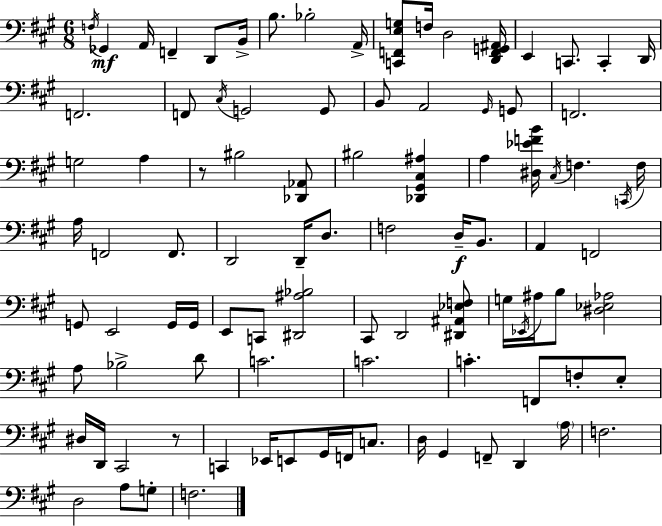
{F3/s} Gb2/q A2/s F2/q D2/e B2/s B3/e. Bb3/h A2/s [C2,F2,E3,G3]/e F3/s D3/h [D2,F2,G2,A#2]/s E2/q C2/e. C2/q D2/s F2/h. F2/e {C#3/s} G2/h G2/e B2/e A2/h {G#2/s} G2/e F2/h. G3/h A3/q R/e B#3/h [Db2,Ab2]/e B#3/h [Db2,G#2,C#3,A#3]/q A3/q [D#3,Eb4,F4,B4]/s {C#3/s} F3/q. {C2/s} F3/s A3/s F2/h F2/e. D2/h D2/s D3/e. F3/h D3/s B2/e. A2/q F2/h G2/e E2/h G2/s G2/s E2/e C2/e [D#2,A#3,Bb3]/h C#2/e D2/h [D#2,A#2,Eb3,F3]/e G3/s {Eb2/s} A#3/s B3/e [D#3,Eb3,Ab3]/h A3/e Bb3/h D4/e C4/h. C4/h. C4/q. F2/e F3/e E3/e D#3/s D2/s C#2/h R/e C2/q Eb2/s E2/e G#2/s F2/s C3/e. D3/s G#2/q F2/e D2/q A3/s F3/h. D3/h A3/e G3/e F3/h.